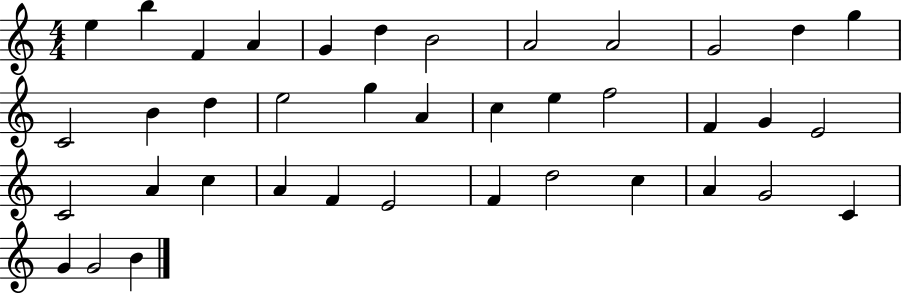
E5/q B5/q F4/q A4/q G4/q D5/q B4/h A4/h A4/h G4/h D5/q G5/q C4/h B4/q D5/q E5/h G5/q A4/q C5/q E5/q F5/h F4/q G4/q E4/h C4/h A4/q C5/q A4/q F4/q E4/h F4/q D5/h C5/q A4/q G4/h C4/q G4/q G4/h B4/q